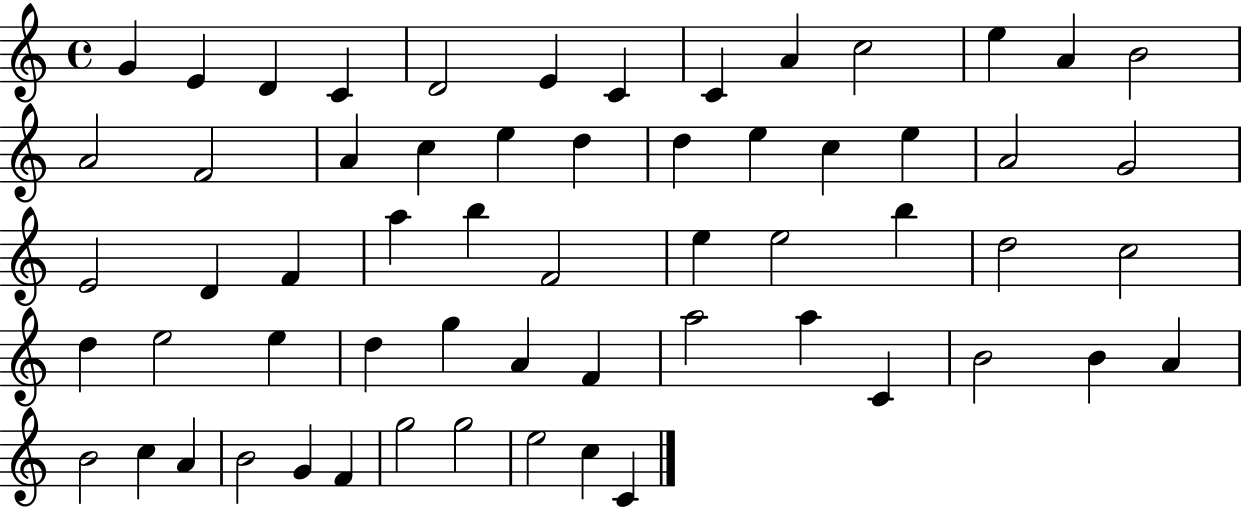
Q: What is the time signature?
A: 4/4